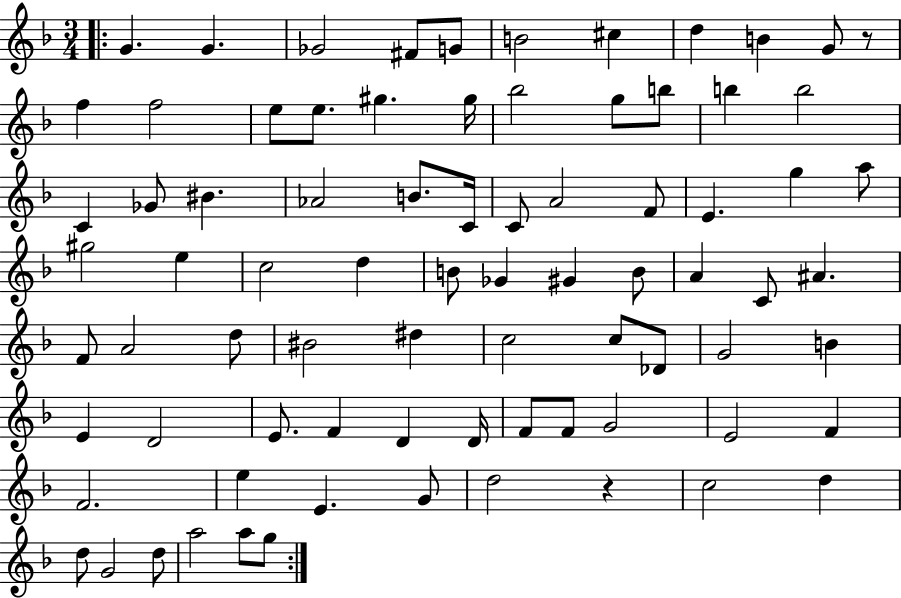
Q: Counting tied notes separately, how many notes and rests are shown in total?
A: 80